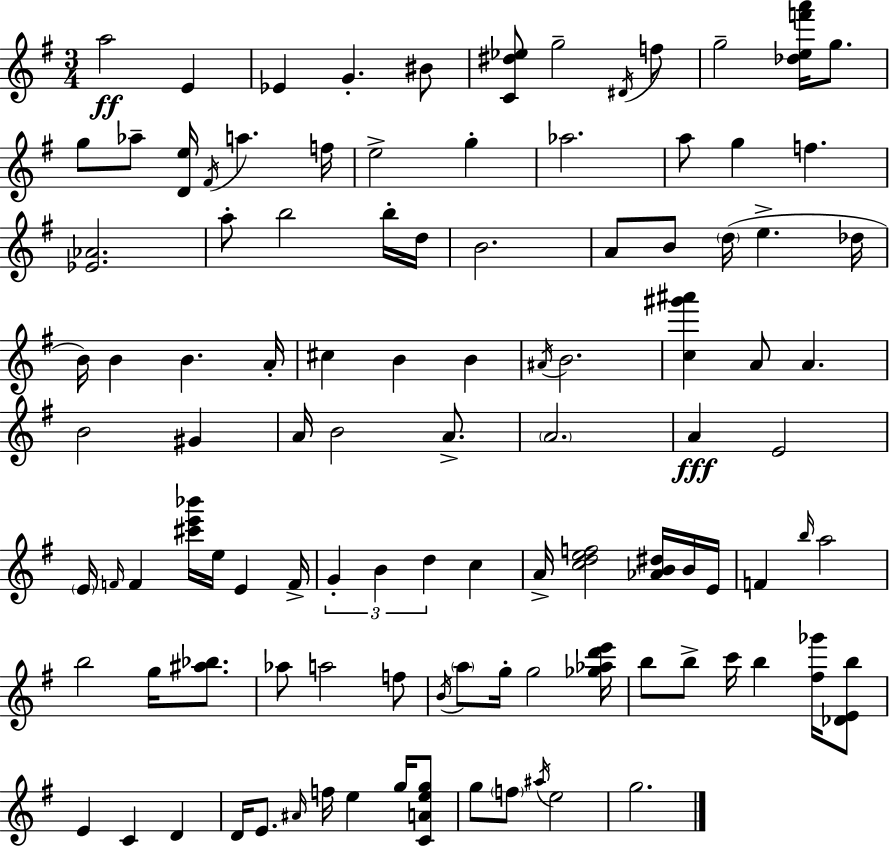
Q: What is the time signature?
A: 3/4